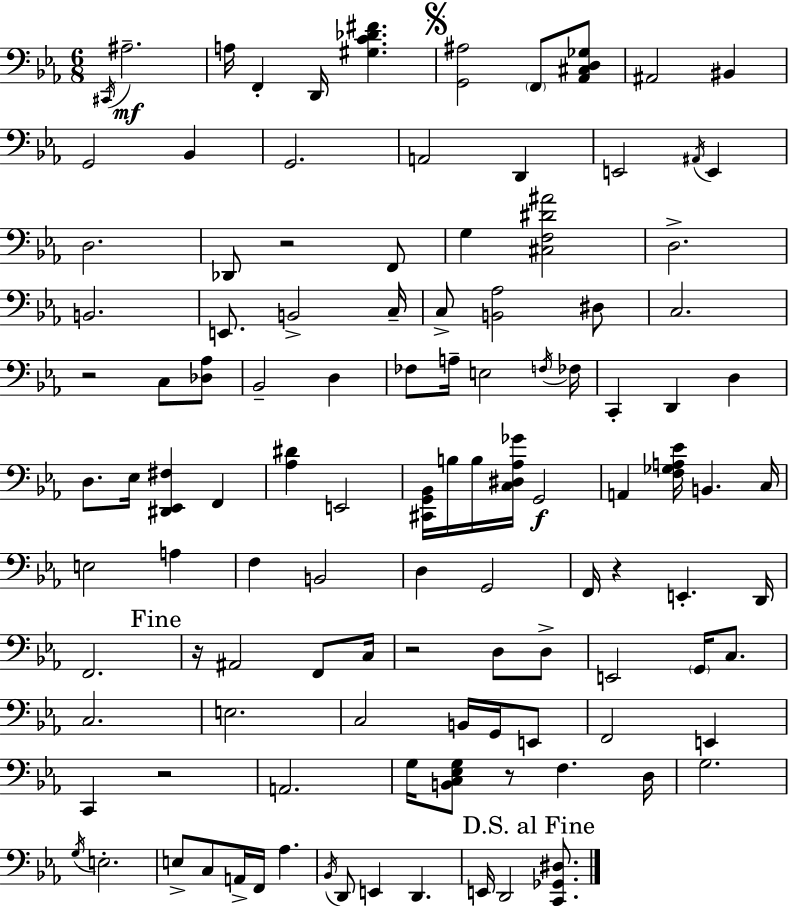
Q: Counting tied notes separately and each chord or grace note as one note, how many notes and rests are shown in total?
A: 114